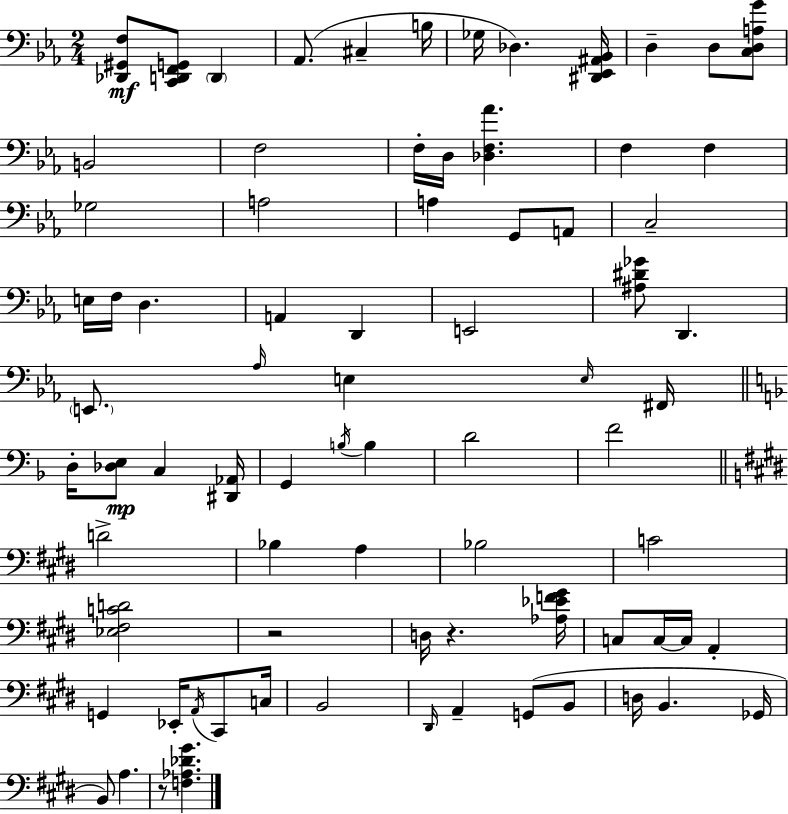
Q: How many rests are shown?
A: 3